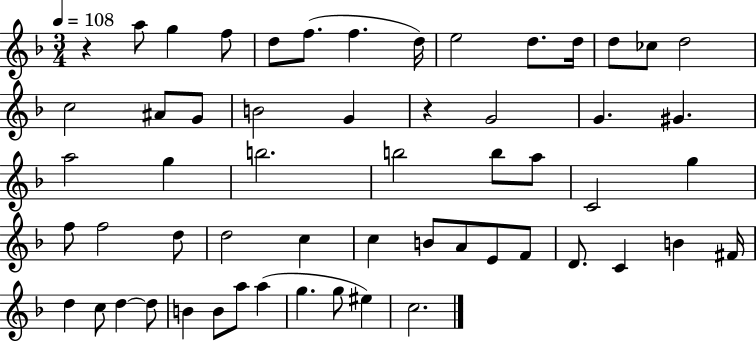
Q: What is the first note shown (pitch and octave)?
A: A5